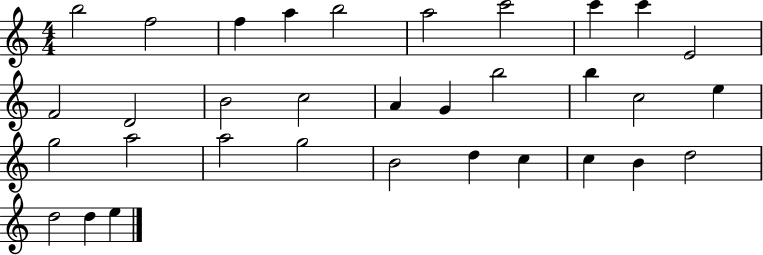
B5/h F5/h F5/q A5/q B5/h A5/h C6/h C6/q C6/q E4/h F4/h D4/h B4/h C5/h A4/q G4/q B5/h B5/q C5/h E5/q G5/h A5/h A5/h G5/h B4/h D5/q C5/q C5/q B4/q D5/h D5/h D5/q E5/q